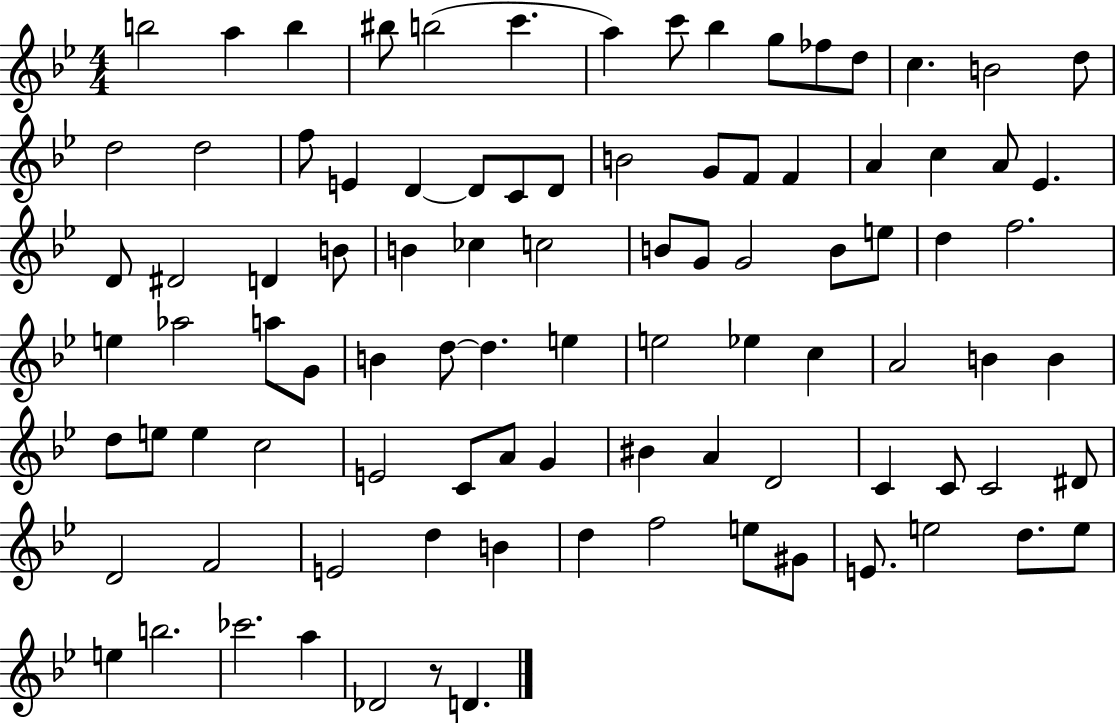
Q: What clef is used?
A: treble